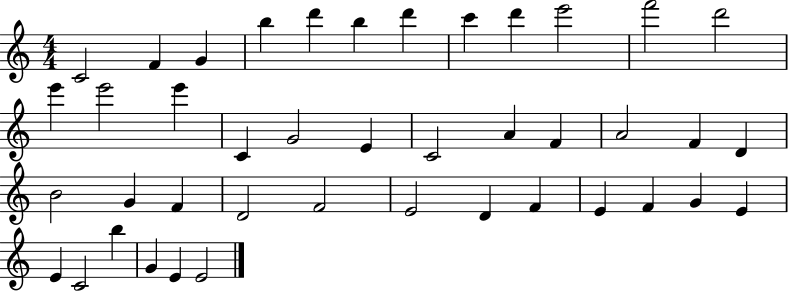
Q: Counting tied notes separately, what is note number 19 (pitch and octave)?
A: C4